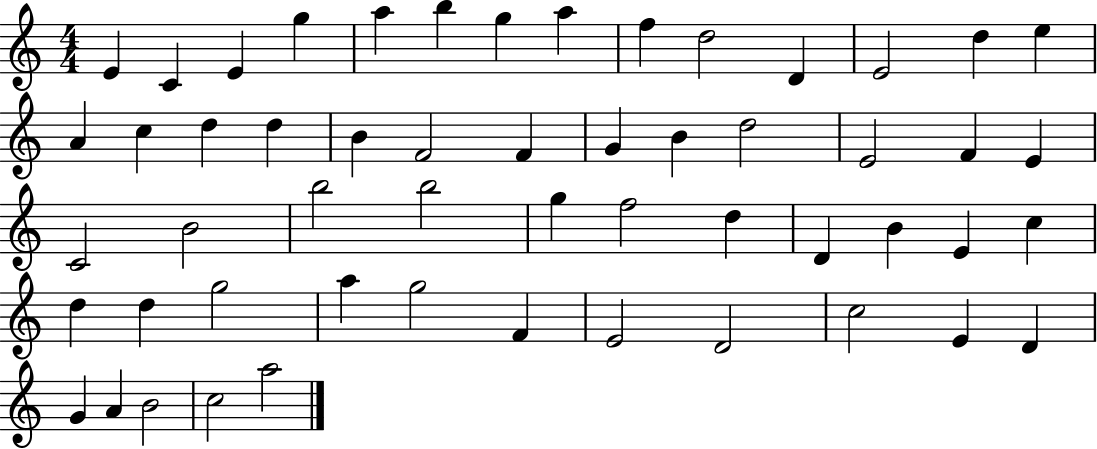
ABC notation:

X:1
T:
M:4/4
L:1/8
K:C
E2 C2 E2 g2 | a2 b2 g2 a2 | f2 d4 D2 | E4 d2 e2 |
A2 c2 d2 d2 | B2 F4 F2 | G2 B2 d4 | E4 F2 E2 |
C4 B4 | b4 b4 | g2 f4 d2 | D2 B2 E2 c2 |
d2 d2 g4 | a2 g4 F2 | E4 D4 | c4 E2 D2 |
G2 A2 B4 | c4 a4 |]